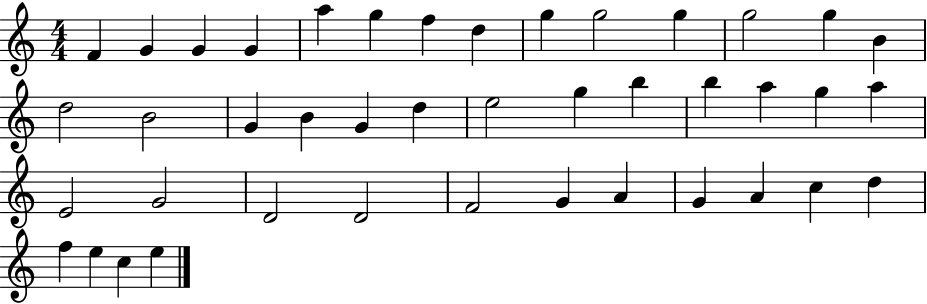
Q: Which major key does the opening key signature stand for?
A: C major